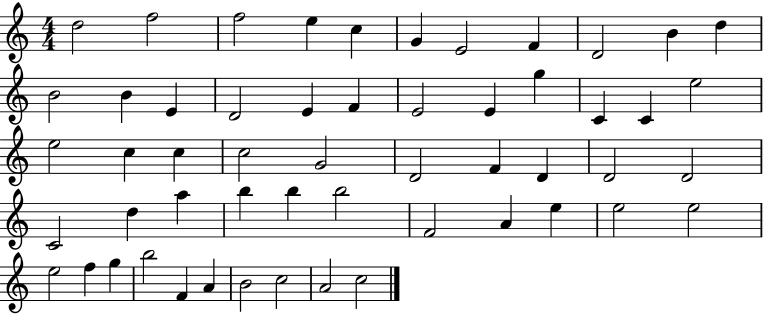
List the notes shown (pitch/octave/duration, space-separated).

D5/h F5/h F5/h E5/q C5/q G4/q E4/h F4/q D4/h B4/q D5/q B4/h B4/q E4/q D4/h E4/q F4/q E4/h E4/q G5/q C4/q C4/q E5/h E5/h C5/q C5/q C5/h G4/h D4/h F4/q D4/q D4/h D4/h C4/h D5/q A5/q B5/q B5/q B5/h F4/h A4/q E5/q E5/h E5/h E5/h F5/q G5/q B5/h F4/q A4/q B4/h C5/h A4/h C5/h